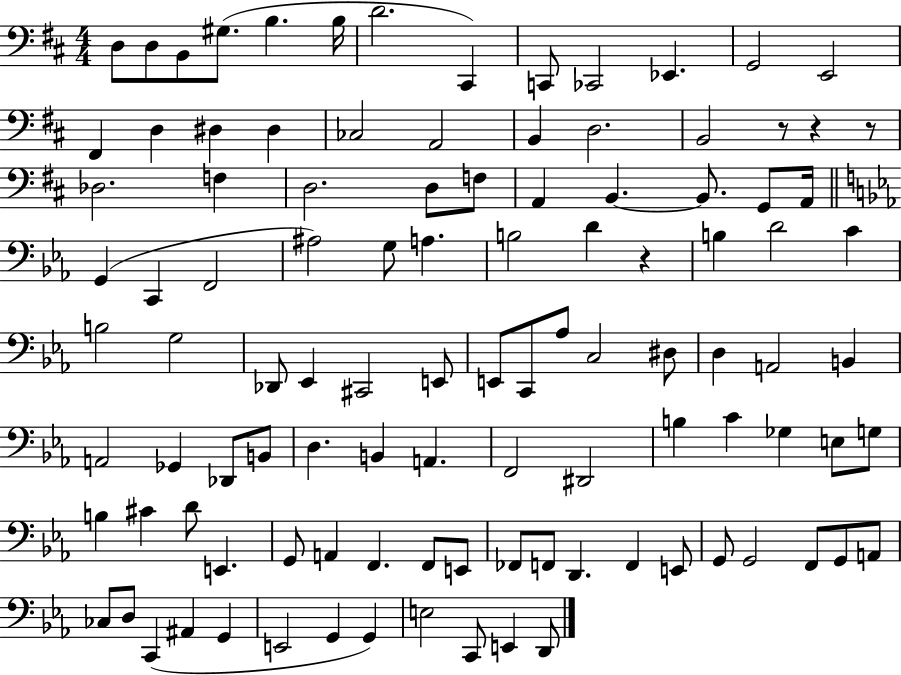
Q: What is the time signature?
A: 4/4